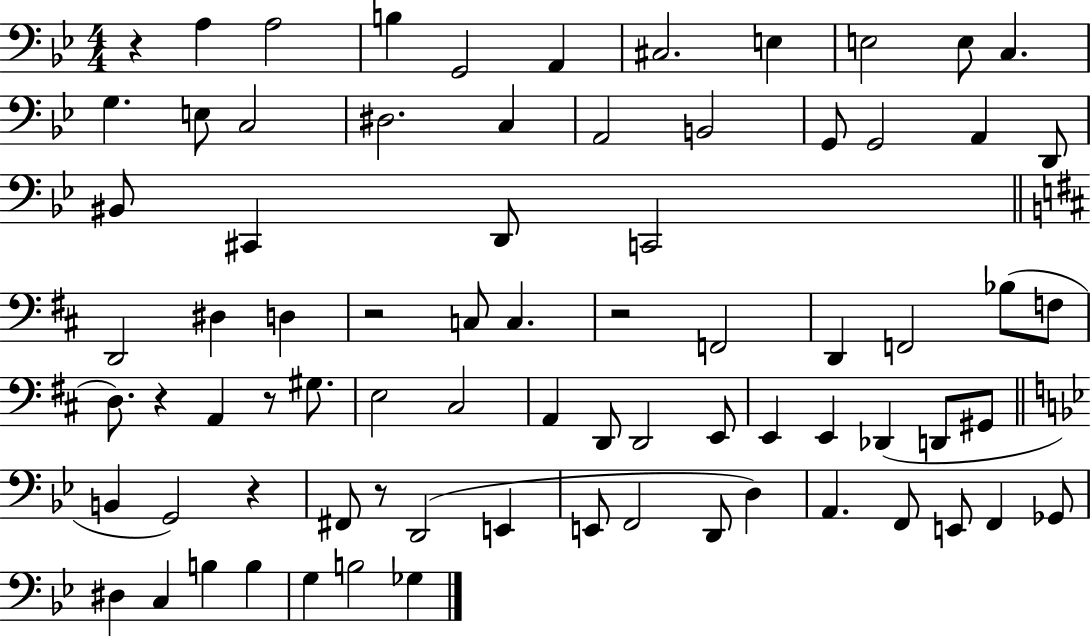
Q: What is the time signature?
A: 4/4